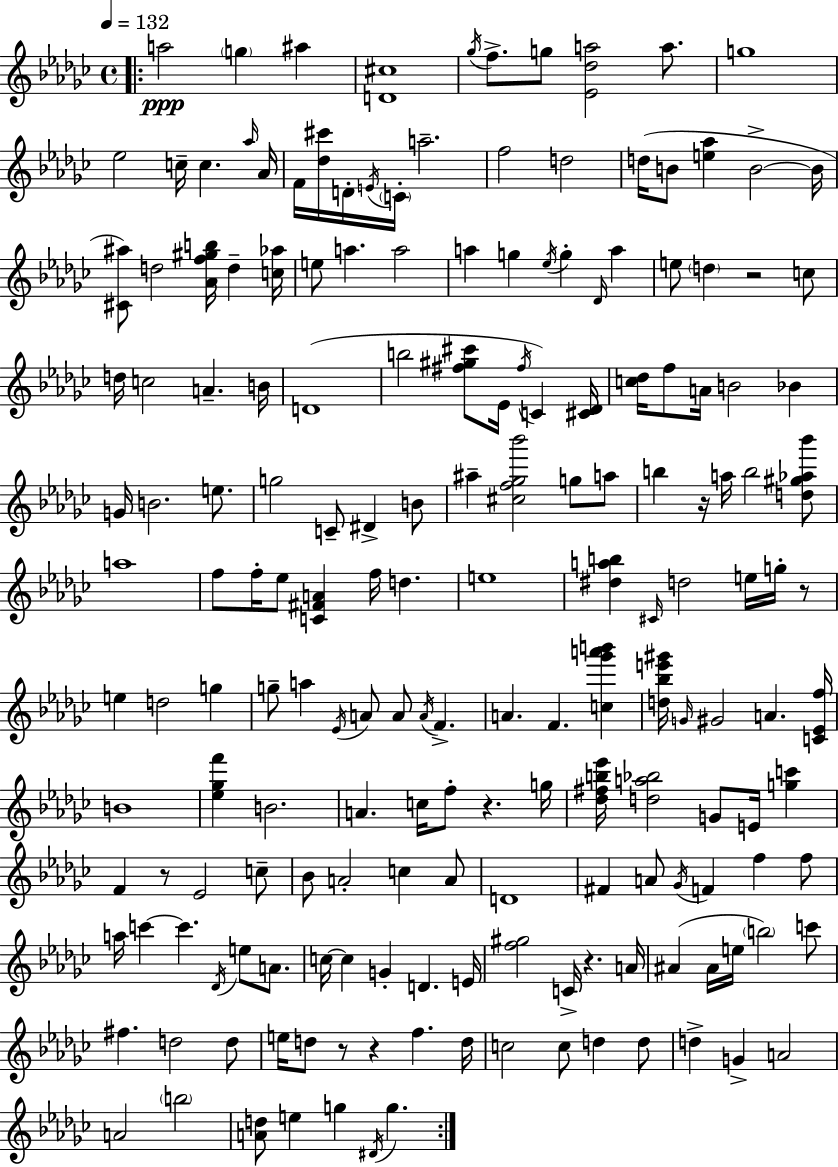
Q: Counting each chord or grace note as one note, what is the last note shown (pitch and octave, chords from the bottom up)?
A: G5